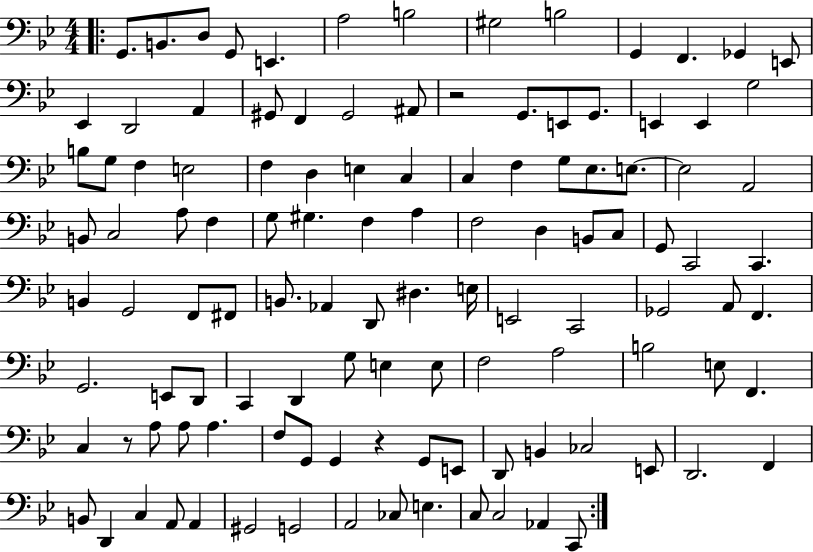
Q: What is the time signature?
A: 4/4